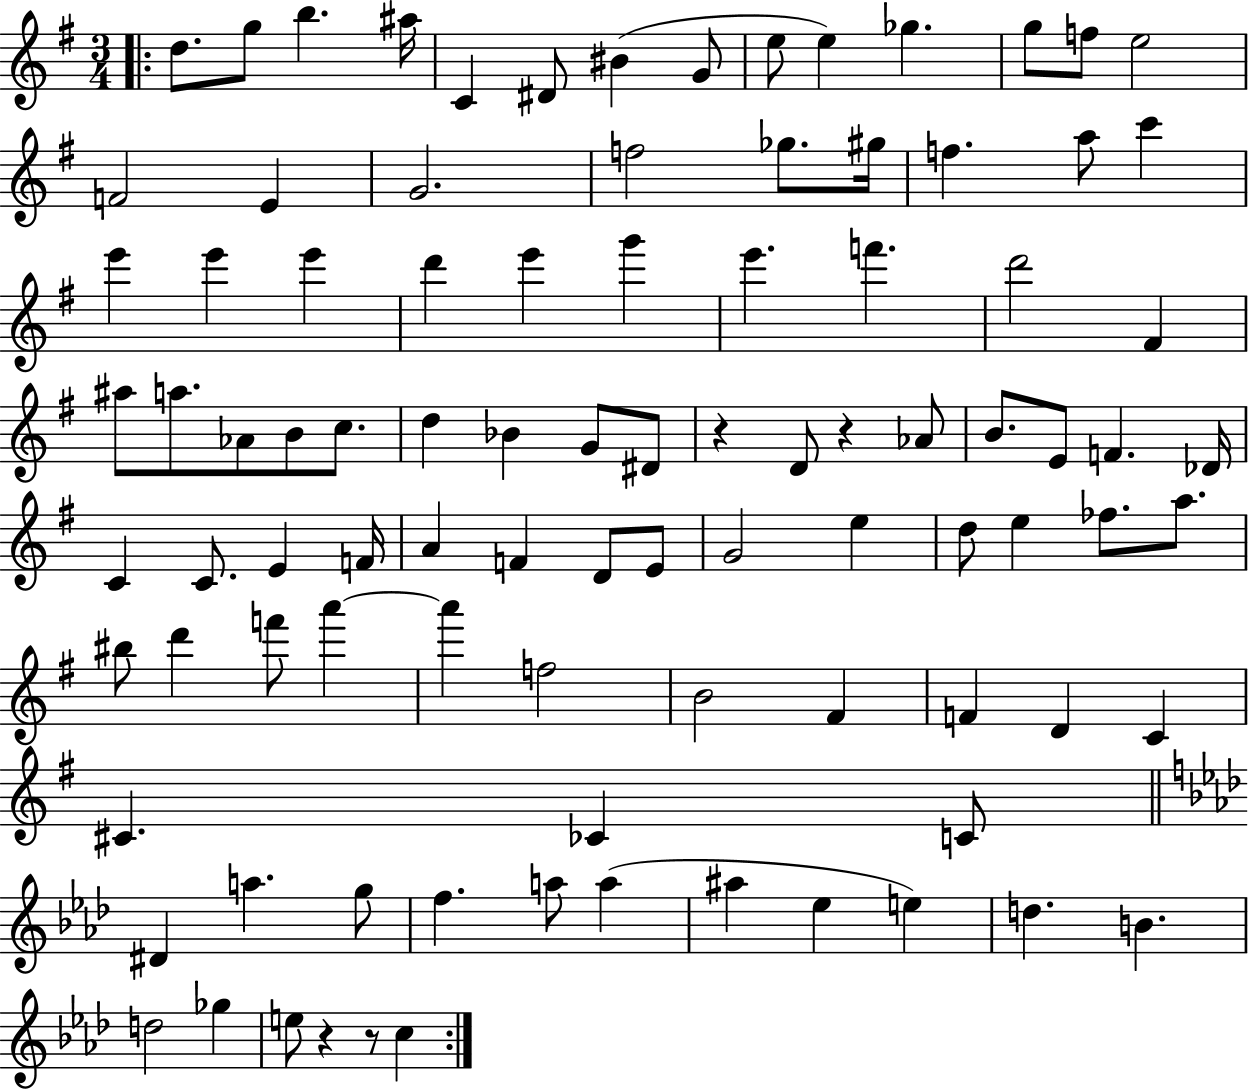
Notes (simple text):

D5/e. G5/e B5/q. A#5/s C4/q D#4/e B#4/q G4/e E5/e E5/q Gb5/q. G5/e F5/e E5/h F4/h E4/q G4/h. F5/h Gb5/e. G#5/s F5/q. A5/e C6/q E6/q E6/q E6/q D6/q E6/q G6/q E6/q. F6/q. D6/h F#4/q A#5/e A5/e. Ab4/e B4/e C5/e. D5/q Bb4/q G4/e D#4/e R/q D4/e R/q Ab4/e B4/e. E4/e F4/q. Db4/s C4/q C4/e. E4/q F4/s A4/q F4/q D4/e E4/e G4/h E5/q D5/e E5/q Fb5/e. A5/e. B#5/e D6/q F6/e A6/q A6/q F5/h B4/h F#4/q F4/q D4/q C4/q C#4/q. Cb4/q C4/e D#4/q A5/q. G5/e F5/q. A5/e A5/q A#5/q Eb5/q E5/q D5/q. B4/q. D5/h Gb5/q E5/e R/q R/e C5/q